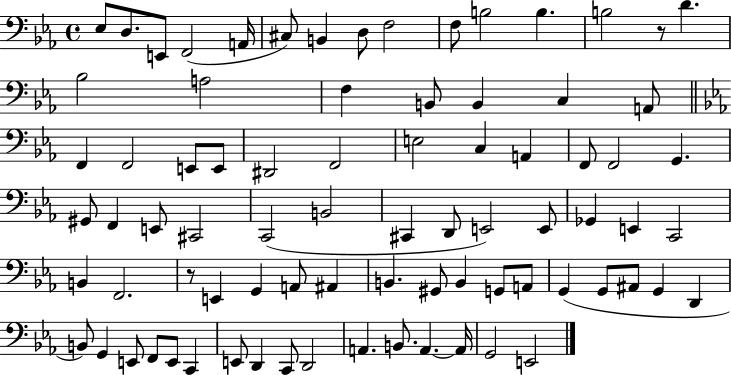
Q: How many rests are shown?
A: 2